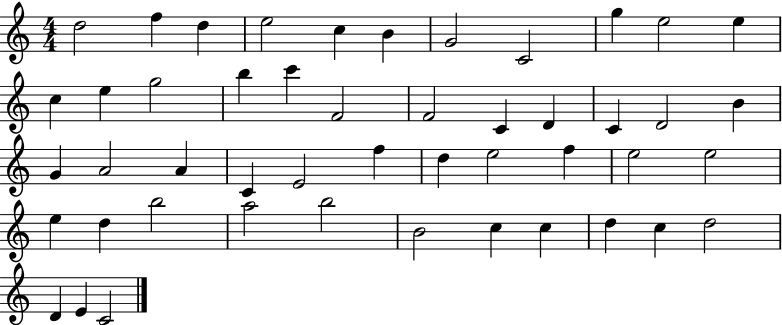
X:1
T:
M:4/4
L:1/8
K:C
d4 f2 d2 | e4 c2 B2 | G4 C4 | g2 e4 e2 |
c2 e2 g4 | b2 c'2 F4 | F4 C2 D2 | C2 D4 B2 |
G2 A4 A2 | C2 E4 f2 | d2 e4 f2 | e4 e4 |
e2 d2 b4 | a4 b4 | B4 c2 c2 | d2 c2 d4 |
D2 E2 C4 |]